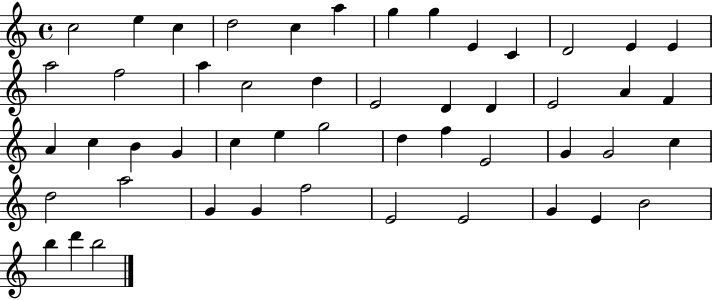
{
  \clef treble
  \time 4/4
  \defaultTimeSignature
  \key c \major
  c''2 e''4 c''4 | d''2 c''4 a''4 | g''4 g''4 e'4 c'4 | d'2 e'4 e'4 | \break a''2 f''2 | a''4 c''2 d''4 | e'2 d'4 d'4 | e'2 a'4 f'4 | \break a'4 c''4 b'4 g'4 | c''4 e''4 g''2 | d''4 f''4 e'2 | g'4 g'2 c''4 | \break d''2 a''2 | g'4 g'4 f''2 | e'2 e'2 | g'4 e'4 b'2 | \break b''4 d'''4 b''2 | \bar "|."
}